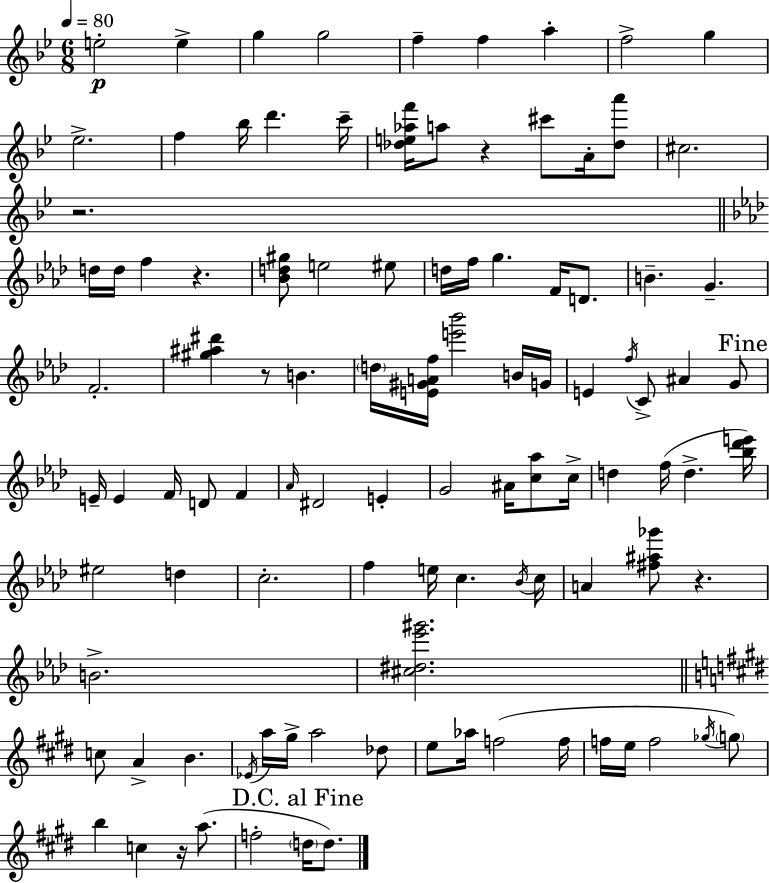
E5/h E5/q G5/q G5/h F5/q F5/q A5/q F5/h G5/q Eb5/h. F5/q Bb5/s D6/q. C6/s [Db5,E5,Ab5,F6]/s A5/e R/q C#6/e A4/s [Db5,A6]/e C#5/h. R/h. D5/s D5/s F5/q R/q. [Bb4,D5,G#5]/e E5/h E#5/e D5/s F5/s G5/q. F4/s D4/e. B4/q. G4/q. F4/h. [G#5,A#5,D#6]/q R/e B4/q. D5/s [E4,G#4,A4,F5]/s [E6,Bb6]/h B4/s G4/s E4/q {F5/s} C4/e A#4/q G4/e E4/s E4/q F4/s D4/e F4/q {Ab4/s} D#4/h E4/q G4/h A#4/s [C5,Ab5]/e C5/s D5/q F5/s D5/q. [Bb5,Db6,E6]/s E#5/h D5/q C5/h. F5/q E5/s C5/q. {Bb4/s} C5/s A4/q [F#5,A#5,Gb6]/e R/q. B4/h. [C#5,D#5,Eb6,G#6]/h. C5/e A4/q B4/q. {Eb4/s} A5/s G#5/s A5/h Db5/e E5/e Ab5/s F5/h F5/s F5/s E5/s F5/h {Gb5/s} G5/e B5/q C5/q R/s A5/e. F5/h D5/s D5/e.